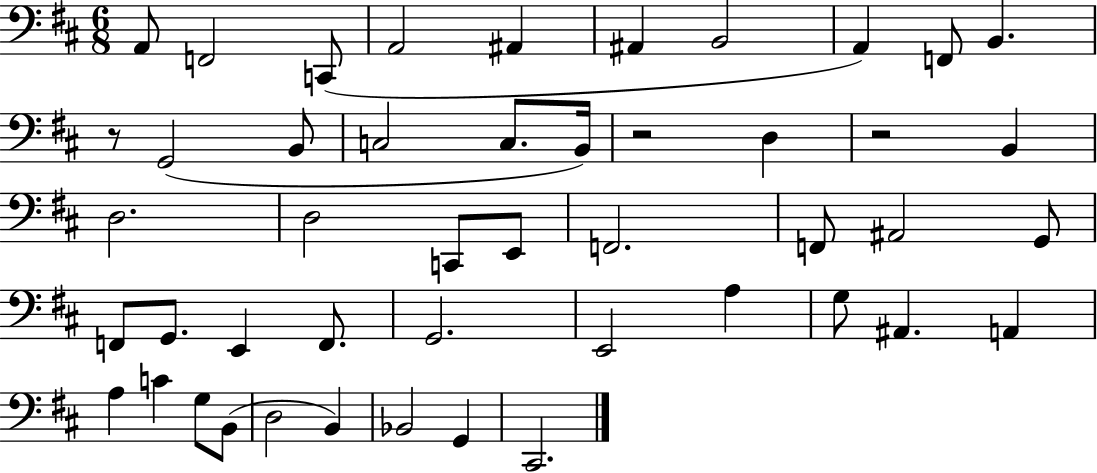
X:1
T:
M:6/8
L:1/8
K:D clef=bass
A,, =F,,4 (=C,, | A,,4 ^A,,2 | ^A,,2 B,,4 | A,,2) =F,, B,,3 |
z (G,,4 B,, | =C,4 =C,3/2 B,,/2) | z4 D,2 | z4 B,,2 |
D,6 | D,4 =C,, E,, | =F,,6 | =F,, ^A,,4 G,, |
=F,, G,,3/2 E,,2 =F,,3/2 | G,,6 | E,,4 A,2 | G, ^A,,3 =A,,2 |
A,2 =C2 G, (B,, | D,4 B,,2) | _B,,4 G,,2 | C,,6 |]